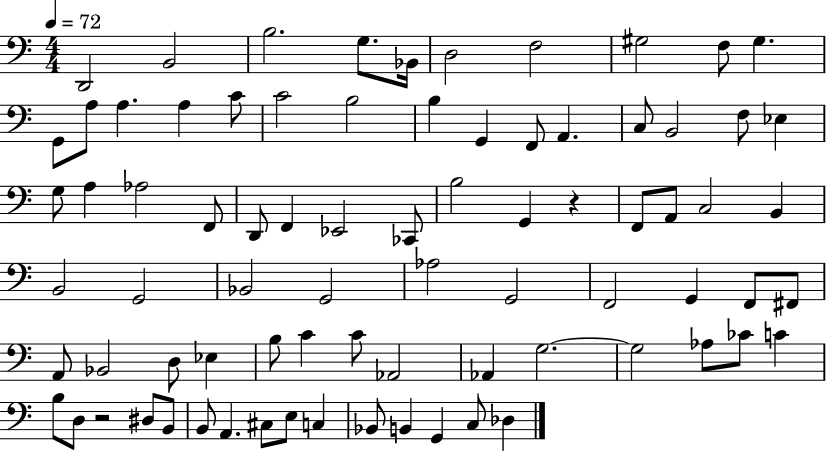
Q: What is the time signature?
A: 4/4